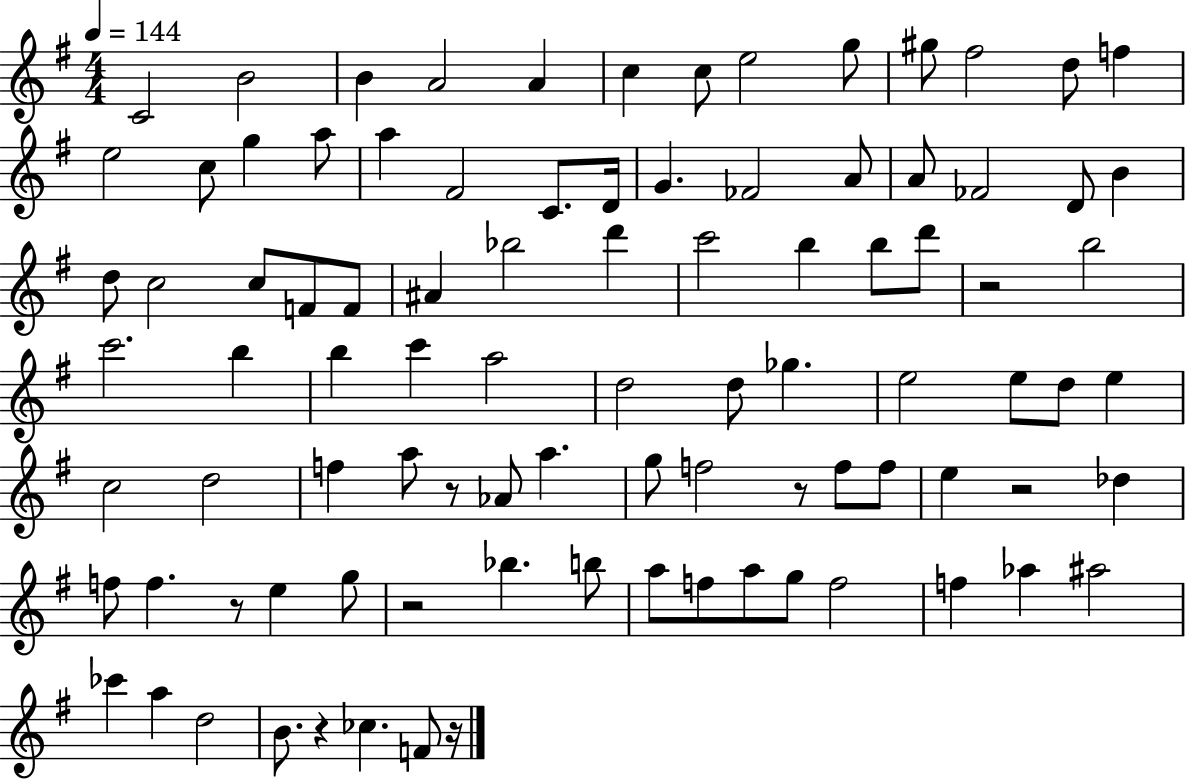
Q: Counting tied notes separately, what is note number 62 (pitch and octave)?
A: F5